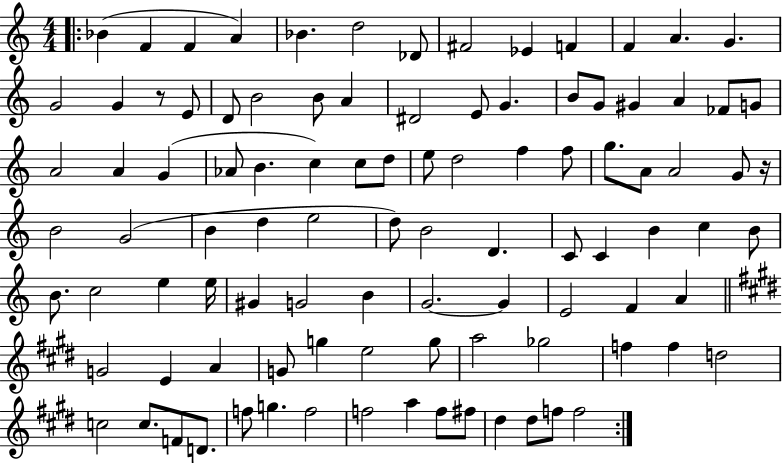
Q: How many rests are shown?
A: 2